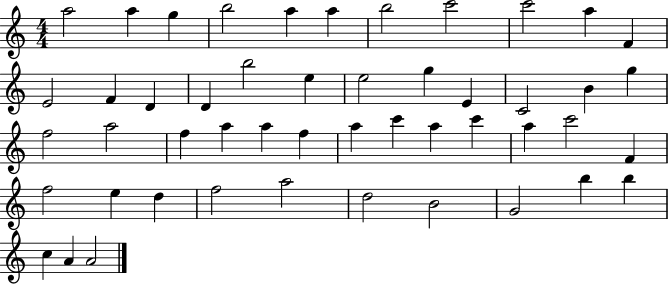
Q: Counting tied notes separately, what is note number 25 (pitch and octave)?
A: A5